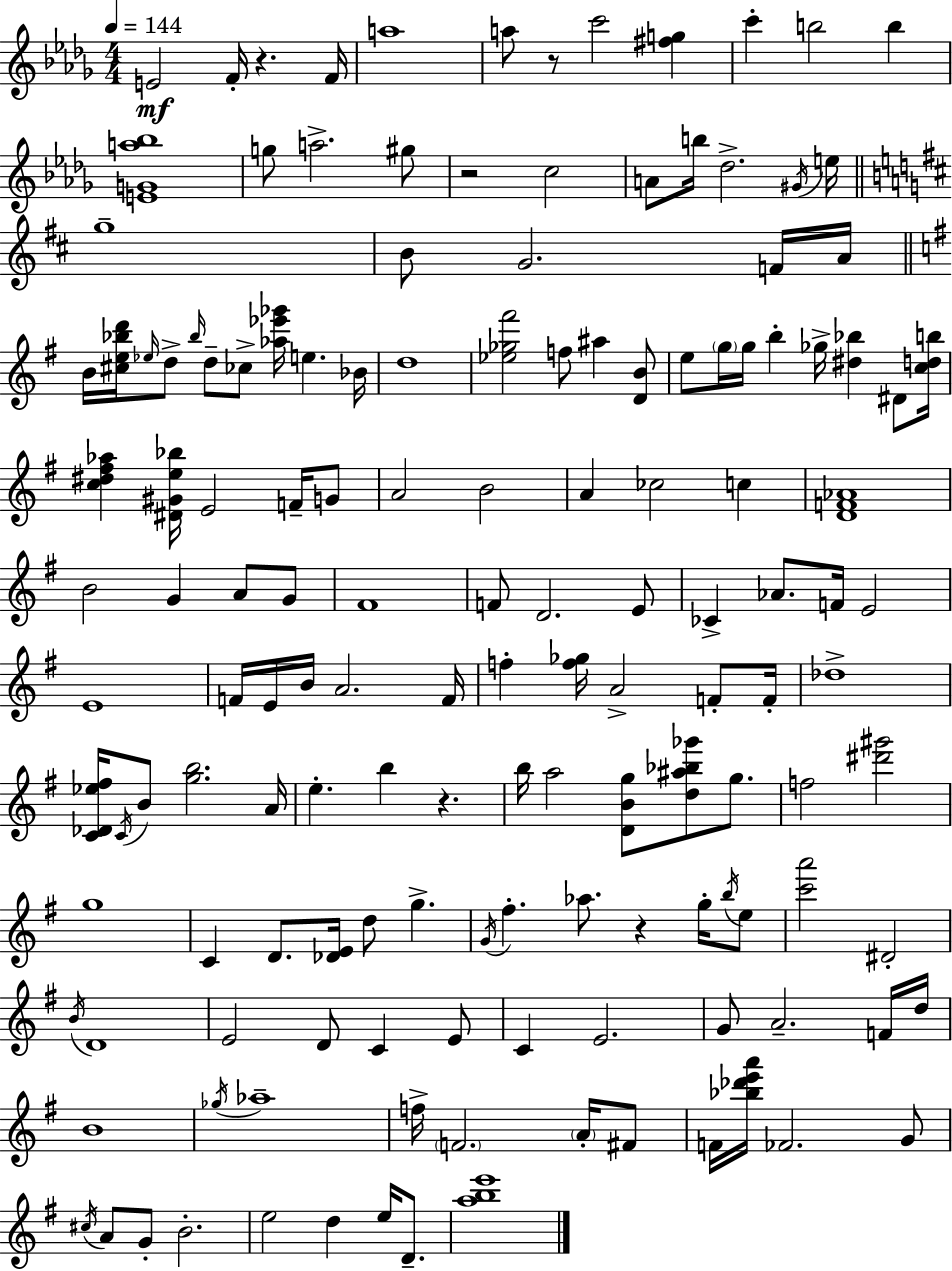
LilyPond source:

{
  \clef treble
  \numericTimeSignature
  \time 4/4
  \key bes \minor
  \tempo 4 = 144
  e'2\mf f'16-. r4. f'16 | a''1 | a''8 r8 c'''2 <fis'' g''>4 | c'''4-. b''2 b''4 | \break <e' g' a'' bes''>1 | g''8 a''2.-> gis''8 | r2 c''2 | a'8 b''16 des''2.-> \acciaccatura { gis'16 } e''16 | \break \bar "||" \break \key b \minor g''1-- | b'8 g'2. f'16 a'16 | \bar "||" \break \key e \minor b'16 <cis'' e'' bes'' d'''>16 \grace { ees''16 } d''8-> \grace { bes''16 } d''8-- ces''8-> <aes'' ees''' ges'''>16 e''4. bes'16 | d''1 | <ees'' ges'' fis'''>2 f''8 ais''4 <d' b'>8 | e''8 \parenthesize g''16 g''16 b''4-. ges''16-> <dis'' bes''>4 dis'8 <c'' d'' b''>16 | \break <c'' dis'' fis'' aes''>4 <dis' gis' e'' bes''>16 e'2 f'16-- g'8 | a'2 b'2 | a'4 ces''2 c''4 | <d' f' aes'>1 | \break b'2 g'4 a'8 g'8 | fis'1 | f'8 d'2. e'8 | ces'4-> aes'8. f'16 e'2 | \break e'1 | f'16 e'16 b'16 a'2. f'16 | f''4-. <f'' ges''>16 a'2-> f'8-. f'16-. | des''1-> | \break <c' des' ees'' fis''>16 \acciaccatura { c'16 } b'8 <g'' b''>2. a'16 | e''4.-. b''4 r4. | b''16 a''2 <d' b' g''>8 <d'' ais'' bes'' ges'''>8 g''8. | f''2 <dis''' gis'''>2 | \break g''1 | c'4 d'8. <des' e'>16 d''8 g''4.-> | \acciaccatura { g'16 } fis''4.-. aes''8. r4 g''16-. \acciaccatura { b''16 } e''8 | <c''' a'''>2 dis'2-. | \break \acciaccatura { b'16 } d'1 | e'2 d'8 c'4 e'8 | c'4 e'2. | g'8 a'2.-- f'16 d''16 | \break b'1 | \acciaccatura { ges''16 } aes''1-- | f''16-> \parenthesize f'2. \parenthesize a'16-. fis'8 | f'16 <bes'' des''' e''' a'''>16 fes'2. g'8 | \break \acciaccatura { cis''16 } a'8 g'8-. b'2.-. | e''2 d''4 e''16 d'8.-- | <a'' b'' e'''>1 | \bar "|."
}